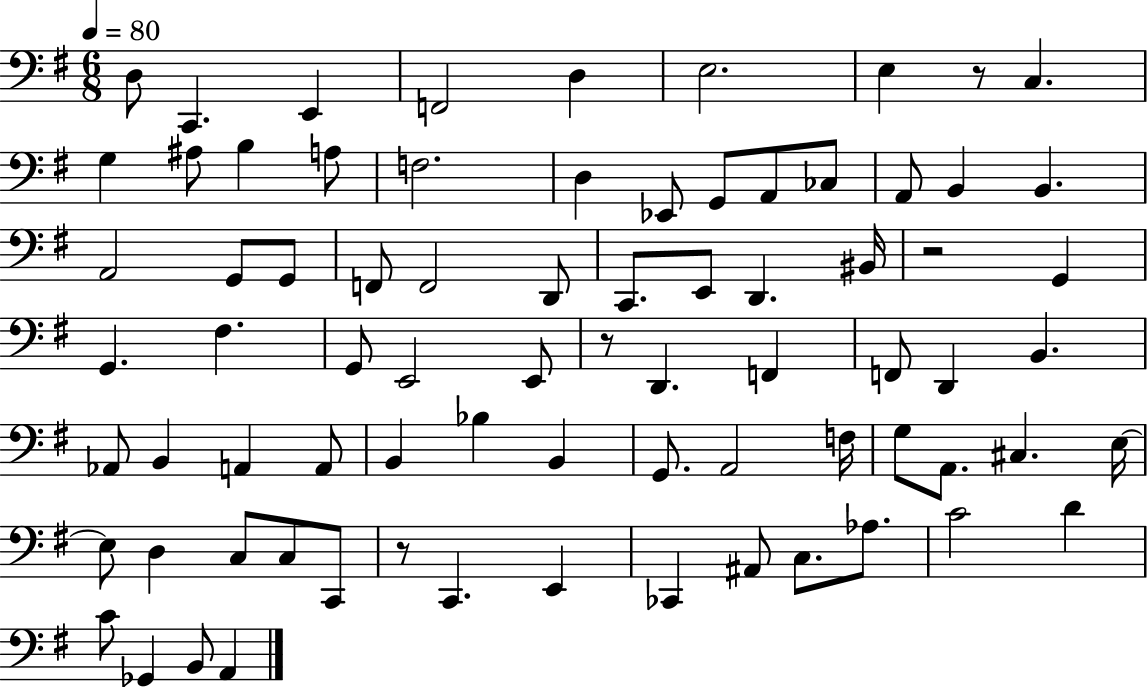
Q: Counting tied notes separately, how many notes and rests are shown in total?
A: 77